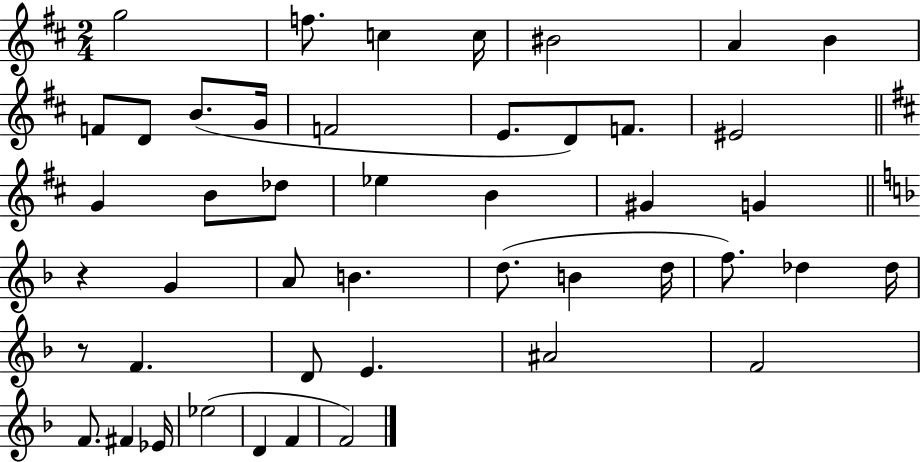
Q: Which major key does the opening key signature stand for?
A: D major